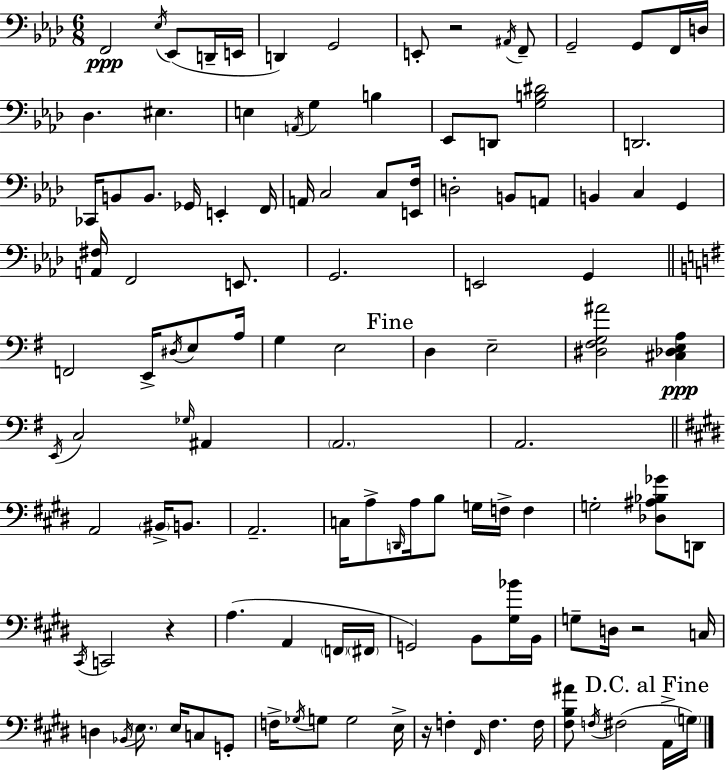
X:1
T:
M:6/8
L:1/8
K:Ab clef=bass
!ppp!F,,4 {/E,/2} (E,, !tenuto!=D,,/2 =E,,/2 | =D,,2) G,,4 | .=E,, z4 {/^A,,/2} !tenuto!F,, | !tenuto!G,,4 G,, F,,/2 =D,/2 |
D,3 ^E,3 | =E,2 {/=A,,/2} G,2 =B,2 | E,, =D,, [G,=B,^D]4 | =D,,6 |
_C,,/2 =B,, =B,,3/2 _G,,/2 .=E,,2 F,,/2 | =A,,/2 C,4 C, [=E,,F,]/2 | .=D,4 =B,, =A,, | =B,,2 C,2 G,,2 |
[=A,,^F,]/2 =F,,4 =E,,3/2 | G,,6 | =E,,4 G,,2 ||
K:Em clef=bass
=F,,4 !accent!E,,/2 {/^D,/2} E, A,/2 | G,2 E,4 "^Fine"| D,2 !tenuto!E,4 | [^D,F,G,^A]4 !ppp![^C,_D,E,=A,]2 |
{/E,,/2} C,4 {_G,/2} ^A,,2 | A,,6 | A,,6 ||
K:E clef=bass
A,,4 !accent!^B,,/2 =B,,3/2 | !tenuto!A,,6 | =C,/2 !accent!A, {=D,,/2} A,/2 B, =G,/2 !accent!=F,/2 =F,2 | .=G,4 [_D,^A,_B,_G] =D,, |
{/C,,/2} =C,,4 z2 | (A,3 A,,2 =F,,/2 ^F,,/2 | =G,,4) B,, [^G,_B]/2 =B,,/2 | !tenuto!=G, =D,/2 z4 =C,/2 |
=D,2 {/_B,,/2} E,3/2 E,/2 =C, .=G,, | !accent!=F,/2 {/_G,/2} =G, =G,4 !accent!E,/2 | z/2 .=F,2 {^F,,/2} =F,3 =F,/2 | [F,B,^A] {/=F,/2} (^F,4 !accent!=A,,/2 =G,/2) "^D.C. al Fine"|]